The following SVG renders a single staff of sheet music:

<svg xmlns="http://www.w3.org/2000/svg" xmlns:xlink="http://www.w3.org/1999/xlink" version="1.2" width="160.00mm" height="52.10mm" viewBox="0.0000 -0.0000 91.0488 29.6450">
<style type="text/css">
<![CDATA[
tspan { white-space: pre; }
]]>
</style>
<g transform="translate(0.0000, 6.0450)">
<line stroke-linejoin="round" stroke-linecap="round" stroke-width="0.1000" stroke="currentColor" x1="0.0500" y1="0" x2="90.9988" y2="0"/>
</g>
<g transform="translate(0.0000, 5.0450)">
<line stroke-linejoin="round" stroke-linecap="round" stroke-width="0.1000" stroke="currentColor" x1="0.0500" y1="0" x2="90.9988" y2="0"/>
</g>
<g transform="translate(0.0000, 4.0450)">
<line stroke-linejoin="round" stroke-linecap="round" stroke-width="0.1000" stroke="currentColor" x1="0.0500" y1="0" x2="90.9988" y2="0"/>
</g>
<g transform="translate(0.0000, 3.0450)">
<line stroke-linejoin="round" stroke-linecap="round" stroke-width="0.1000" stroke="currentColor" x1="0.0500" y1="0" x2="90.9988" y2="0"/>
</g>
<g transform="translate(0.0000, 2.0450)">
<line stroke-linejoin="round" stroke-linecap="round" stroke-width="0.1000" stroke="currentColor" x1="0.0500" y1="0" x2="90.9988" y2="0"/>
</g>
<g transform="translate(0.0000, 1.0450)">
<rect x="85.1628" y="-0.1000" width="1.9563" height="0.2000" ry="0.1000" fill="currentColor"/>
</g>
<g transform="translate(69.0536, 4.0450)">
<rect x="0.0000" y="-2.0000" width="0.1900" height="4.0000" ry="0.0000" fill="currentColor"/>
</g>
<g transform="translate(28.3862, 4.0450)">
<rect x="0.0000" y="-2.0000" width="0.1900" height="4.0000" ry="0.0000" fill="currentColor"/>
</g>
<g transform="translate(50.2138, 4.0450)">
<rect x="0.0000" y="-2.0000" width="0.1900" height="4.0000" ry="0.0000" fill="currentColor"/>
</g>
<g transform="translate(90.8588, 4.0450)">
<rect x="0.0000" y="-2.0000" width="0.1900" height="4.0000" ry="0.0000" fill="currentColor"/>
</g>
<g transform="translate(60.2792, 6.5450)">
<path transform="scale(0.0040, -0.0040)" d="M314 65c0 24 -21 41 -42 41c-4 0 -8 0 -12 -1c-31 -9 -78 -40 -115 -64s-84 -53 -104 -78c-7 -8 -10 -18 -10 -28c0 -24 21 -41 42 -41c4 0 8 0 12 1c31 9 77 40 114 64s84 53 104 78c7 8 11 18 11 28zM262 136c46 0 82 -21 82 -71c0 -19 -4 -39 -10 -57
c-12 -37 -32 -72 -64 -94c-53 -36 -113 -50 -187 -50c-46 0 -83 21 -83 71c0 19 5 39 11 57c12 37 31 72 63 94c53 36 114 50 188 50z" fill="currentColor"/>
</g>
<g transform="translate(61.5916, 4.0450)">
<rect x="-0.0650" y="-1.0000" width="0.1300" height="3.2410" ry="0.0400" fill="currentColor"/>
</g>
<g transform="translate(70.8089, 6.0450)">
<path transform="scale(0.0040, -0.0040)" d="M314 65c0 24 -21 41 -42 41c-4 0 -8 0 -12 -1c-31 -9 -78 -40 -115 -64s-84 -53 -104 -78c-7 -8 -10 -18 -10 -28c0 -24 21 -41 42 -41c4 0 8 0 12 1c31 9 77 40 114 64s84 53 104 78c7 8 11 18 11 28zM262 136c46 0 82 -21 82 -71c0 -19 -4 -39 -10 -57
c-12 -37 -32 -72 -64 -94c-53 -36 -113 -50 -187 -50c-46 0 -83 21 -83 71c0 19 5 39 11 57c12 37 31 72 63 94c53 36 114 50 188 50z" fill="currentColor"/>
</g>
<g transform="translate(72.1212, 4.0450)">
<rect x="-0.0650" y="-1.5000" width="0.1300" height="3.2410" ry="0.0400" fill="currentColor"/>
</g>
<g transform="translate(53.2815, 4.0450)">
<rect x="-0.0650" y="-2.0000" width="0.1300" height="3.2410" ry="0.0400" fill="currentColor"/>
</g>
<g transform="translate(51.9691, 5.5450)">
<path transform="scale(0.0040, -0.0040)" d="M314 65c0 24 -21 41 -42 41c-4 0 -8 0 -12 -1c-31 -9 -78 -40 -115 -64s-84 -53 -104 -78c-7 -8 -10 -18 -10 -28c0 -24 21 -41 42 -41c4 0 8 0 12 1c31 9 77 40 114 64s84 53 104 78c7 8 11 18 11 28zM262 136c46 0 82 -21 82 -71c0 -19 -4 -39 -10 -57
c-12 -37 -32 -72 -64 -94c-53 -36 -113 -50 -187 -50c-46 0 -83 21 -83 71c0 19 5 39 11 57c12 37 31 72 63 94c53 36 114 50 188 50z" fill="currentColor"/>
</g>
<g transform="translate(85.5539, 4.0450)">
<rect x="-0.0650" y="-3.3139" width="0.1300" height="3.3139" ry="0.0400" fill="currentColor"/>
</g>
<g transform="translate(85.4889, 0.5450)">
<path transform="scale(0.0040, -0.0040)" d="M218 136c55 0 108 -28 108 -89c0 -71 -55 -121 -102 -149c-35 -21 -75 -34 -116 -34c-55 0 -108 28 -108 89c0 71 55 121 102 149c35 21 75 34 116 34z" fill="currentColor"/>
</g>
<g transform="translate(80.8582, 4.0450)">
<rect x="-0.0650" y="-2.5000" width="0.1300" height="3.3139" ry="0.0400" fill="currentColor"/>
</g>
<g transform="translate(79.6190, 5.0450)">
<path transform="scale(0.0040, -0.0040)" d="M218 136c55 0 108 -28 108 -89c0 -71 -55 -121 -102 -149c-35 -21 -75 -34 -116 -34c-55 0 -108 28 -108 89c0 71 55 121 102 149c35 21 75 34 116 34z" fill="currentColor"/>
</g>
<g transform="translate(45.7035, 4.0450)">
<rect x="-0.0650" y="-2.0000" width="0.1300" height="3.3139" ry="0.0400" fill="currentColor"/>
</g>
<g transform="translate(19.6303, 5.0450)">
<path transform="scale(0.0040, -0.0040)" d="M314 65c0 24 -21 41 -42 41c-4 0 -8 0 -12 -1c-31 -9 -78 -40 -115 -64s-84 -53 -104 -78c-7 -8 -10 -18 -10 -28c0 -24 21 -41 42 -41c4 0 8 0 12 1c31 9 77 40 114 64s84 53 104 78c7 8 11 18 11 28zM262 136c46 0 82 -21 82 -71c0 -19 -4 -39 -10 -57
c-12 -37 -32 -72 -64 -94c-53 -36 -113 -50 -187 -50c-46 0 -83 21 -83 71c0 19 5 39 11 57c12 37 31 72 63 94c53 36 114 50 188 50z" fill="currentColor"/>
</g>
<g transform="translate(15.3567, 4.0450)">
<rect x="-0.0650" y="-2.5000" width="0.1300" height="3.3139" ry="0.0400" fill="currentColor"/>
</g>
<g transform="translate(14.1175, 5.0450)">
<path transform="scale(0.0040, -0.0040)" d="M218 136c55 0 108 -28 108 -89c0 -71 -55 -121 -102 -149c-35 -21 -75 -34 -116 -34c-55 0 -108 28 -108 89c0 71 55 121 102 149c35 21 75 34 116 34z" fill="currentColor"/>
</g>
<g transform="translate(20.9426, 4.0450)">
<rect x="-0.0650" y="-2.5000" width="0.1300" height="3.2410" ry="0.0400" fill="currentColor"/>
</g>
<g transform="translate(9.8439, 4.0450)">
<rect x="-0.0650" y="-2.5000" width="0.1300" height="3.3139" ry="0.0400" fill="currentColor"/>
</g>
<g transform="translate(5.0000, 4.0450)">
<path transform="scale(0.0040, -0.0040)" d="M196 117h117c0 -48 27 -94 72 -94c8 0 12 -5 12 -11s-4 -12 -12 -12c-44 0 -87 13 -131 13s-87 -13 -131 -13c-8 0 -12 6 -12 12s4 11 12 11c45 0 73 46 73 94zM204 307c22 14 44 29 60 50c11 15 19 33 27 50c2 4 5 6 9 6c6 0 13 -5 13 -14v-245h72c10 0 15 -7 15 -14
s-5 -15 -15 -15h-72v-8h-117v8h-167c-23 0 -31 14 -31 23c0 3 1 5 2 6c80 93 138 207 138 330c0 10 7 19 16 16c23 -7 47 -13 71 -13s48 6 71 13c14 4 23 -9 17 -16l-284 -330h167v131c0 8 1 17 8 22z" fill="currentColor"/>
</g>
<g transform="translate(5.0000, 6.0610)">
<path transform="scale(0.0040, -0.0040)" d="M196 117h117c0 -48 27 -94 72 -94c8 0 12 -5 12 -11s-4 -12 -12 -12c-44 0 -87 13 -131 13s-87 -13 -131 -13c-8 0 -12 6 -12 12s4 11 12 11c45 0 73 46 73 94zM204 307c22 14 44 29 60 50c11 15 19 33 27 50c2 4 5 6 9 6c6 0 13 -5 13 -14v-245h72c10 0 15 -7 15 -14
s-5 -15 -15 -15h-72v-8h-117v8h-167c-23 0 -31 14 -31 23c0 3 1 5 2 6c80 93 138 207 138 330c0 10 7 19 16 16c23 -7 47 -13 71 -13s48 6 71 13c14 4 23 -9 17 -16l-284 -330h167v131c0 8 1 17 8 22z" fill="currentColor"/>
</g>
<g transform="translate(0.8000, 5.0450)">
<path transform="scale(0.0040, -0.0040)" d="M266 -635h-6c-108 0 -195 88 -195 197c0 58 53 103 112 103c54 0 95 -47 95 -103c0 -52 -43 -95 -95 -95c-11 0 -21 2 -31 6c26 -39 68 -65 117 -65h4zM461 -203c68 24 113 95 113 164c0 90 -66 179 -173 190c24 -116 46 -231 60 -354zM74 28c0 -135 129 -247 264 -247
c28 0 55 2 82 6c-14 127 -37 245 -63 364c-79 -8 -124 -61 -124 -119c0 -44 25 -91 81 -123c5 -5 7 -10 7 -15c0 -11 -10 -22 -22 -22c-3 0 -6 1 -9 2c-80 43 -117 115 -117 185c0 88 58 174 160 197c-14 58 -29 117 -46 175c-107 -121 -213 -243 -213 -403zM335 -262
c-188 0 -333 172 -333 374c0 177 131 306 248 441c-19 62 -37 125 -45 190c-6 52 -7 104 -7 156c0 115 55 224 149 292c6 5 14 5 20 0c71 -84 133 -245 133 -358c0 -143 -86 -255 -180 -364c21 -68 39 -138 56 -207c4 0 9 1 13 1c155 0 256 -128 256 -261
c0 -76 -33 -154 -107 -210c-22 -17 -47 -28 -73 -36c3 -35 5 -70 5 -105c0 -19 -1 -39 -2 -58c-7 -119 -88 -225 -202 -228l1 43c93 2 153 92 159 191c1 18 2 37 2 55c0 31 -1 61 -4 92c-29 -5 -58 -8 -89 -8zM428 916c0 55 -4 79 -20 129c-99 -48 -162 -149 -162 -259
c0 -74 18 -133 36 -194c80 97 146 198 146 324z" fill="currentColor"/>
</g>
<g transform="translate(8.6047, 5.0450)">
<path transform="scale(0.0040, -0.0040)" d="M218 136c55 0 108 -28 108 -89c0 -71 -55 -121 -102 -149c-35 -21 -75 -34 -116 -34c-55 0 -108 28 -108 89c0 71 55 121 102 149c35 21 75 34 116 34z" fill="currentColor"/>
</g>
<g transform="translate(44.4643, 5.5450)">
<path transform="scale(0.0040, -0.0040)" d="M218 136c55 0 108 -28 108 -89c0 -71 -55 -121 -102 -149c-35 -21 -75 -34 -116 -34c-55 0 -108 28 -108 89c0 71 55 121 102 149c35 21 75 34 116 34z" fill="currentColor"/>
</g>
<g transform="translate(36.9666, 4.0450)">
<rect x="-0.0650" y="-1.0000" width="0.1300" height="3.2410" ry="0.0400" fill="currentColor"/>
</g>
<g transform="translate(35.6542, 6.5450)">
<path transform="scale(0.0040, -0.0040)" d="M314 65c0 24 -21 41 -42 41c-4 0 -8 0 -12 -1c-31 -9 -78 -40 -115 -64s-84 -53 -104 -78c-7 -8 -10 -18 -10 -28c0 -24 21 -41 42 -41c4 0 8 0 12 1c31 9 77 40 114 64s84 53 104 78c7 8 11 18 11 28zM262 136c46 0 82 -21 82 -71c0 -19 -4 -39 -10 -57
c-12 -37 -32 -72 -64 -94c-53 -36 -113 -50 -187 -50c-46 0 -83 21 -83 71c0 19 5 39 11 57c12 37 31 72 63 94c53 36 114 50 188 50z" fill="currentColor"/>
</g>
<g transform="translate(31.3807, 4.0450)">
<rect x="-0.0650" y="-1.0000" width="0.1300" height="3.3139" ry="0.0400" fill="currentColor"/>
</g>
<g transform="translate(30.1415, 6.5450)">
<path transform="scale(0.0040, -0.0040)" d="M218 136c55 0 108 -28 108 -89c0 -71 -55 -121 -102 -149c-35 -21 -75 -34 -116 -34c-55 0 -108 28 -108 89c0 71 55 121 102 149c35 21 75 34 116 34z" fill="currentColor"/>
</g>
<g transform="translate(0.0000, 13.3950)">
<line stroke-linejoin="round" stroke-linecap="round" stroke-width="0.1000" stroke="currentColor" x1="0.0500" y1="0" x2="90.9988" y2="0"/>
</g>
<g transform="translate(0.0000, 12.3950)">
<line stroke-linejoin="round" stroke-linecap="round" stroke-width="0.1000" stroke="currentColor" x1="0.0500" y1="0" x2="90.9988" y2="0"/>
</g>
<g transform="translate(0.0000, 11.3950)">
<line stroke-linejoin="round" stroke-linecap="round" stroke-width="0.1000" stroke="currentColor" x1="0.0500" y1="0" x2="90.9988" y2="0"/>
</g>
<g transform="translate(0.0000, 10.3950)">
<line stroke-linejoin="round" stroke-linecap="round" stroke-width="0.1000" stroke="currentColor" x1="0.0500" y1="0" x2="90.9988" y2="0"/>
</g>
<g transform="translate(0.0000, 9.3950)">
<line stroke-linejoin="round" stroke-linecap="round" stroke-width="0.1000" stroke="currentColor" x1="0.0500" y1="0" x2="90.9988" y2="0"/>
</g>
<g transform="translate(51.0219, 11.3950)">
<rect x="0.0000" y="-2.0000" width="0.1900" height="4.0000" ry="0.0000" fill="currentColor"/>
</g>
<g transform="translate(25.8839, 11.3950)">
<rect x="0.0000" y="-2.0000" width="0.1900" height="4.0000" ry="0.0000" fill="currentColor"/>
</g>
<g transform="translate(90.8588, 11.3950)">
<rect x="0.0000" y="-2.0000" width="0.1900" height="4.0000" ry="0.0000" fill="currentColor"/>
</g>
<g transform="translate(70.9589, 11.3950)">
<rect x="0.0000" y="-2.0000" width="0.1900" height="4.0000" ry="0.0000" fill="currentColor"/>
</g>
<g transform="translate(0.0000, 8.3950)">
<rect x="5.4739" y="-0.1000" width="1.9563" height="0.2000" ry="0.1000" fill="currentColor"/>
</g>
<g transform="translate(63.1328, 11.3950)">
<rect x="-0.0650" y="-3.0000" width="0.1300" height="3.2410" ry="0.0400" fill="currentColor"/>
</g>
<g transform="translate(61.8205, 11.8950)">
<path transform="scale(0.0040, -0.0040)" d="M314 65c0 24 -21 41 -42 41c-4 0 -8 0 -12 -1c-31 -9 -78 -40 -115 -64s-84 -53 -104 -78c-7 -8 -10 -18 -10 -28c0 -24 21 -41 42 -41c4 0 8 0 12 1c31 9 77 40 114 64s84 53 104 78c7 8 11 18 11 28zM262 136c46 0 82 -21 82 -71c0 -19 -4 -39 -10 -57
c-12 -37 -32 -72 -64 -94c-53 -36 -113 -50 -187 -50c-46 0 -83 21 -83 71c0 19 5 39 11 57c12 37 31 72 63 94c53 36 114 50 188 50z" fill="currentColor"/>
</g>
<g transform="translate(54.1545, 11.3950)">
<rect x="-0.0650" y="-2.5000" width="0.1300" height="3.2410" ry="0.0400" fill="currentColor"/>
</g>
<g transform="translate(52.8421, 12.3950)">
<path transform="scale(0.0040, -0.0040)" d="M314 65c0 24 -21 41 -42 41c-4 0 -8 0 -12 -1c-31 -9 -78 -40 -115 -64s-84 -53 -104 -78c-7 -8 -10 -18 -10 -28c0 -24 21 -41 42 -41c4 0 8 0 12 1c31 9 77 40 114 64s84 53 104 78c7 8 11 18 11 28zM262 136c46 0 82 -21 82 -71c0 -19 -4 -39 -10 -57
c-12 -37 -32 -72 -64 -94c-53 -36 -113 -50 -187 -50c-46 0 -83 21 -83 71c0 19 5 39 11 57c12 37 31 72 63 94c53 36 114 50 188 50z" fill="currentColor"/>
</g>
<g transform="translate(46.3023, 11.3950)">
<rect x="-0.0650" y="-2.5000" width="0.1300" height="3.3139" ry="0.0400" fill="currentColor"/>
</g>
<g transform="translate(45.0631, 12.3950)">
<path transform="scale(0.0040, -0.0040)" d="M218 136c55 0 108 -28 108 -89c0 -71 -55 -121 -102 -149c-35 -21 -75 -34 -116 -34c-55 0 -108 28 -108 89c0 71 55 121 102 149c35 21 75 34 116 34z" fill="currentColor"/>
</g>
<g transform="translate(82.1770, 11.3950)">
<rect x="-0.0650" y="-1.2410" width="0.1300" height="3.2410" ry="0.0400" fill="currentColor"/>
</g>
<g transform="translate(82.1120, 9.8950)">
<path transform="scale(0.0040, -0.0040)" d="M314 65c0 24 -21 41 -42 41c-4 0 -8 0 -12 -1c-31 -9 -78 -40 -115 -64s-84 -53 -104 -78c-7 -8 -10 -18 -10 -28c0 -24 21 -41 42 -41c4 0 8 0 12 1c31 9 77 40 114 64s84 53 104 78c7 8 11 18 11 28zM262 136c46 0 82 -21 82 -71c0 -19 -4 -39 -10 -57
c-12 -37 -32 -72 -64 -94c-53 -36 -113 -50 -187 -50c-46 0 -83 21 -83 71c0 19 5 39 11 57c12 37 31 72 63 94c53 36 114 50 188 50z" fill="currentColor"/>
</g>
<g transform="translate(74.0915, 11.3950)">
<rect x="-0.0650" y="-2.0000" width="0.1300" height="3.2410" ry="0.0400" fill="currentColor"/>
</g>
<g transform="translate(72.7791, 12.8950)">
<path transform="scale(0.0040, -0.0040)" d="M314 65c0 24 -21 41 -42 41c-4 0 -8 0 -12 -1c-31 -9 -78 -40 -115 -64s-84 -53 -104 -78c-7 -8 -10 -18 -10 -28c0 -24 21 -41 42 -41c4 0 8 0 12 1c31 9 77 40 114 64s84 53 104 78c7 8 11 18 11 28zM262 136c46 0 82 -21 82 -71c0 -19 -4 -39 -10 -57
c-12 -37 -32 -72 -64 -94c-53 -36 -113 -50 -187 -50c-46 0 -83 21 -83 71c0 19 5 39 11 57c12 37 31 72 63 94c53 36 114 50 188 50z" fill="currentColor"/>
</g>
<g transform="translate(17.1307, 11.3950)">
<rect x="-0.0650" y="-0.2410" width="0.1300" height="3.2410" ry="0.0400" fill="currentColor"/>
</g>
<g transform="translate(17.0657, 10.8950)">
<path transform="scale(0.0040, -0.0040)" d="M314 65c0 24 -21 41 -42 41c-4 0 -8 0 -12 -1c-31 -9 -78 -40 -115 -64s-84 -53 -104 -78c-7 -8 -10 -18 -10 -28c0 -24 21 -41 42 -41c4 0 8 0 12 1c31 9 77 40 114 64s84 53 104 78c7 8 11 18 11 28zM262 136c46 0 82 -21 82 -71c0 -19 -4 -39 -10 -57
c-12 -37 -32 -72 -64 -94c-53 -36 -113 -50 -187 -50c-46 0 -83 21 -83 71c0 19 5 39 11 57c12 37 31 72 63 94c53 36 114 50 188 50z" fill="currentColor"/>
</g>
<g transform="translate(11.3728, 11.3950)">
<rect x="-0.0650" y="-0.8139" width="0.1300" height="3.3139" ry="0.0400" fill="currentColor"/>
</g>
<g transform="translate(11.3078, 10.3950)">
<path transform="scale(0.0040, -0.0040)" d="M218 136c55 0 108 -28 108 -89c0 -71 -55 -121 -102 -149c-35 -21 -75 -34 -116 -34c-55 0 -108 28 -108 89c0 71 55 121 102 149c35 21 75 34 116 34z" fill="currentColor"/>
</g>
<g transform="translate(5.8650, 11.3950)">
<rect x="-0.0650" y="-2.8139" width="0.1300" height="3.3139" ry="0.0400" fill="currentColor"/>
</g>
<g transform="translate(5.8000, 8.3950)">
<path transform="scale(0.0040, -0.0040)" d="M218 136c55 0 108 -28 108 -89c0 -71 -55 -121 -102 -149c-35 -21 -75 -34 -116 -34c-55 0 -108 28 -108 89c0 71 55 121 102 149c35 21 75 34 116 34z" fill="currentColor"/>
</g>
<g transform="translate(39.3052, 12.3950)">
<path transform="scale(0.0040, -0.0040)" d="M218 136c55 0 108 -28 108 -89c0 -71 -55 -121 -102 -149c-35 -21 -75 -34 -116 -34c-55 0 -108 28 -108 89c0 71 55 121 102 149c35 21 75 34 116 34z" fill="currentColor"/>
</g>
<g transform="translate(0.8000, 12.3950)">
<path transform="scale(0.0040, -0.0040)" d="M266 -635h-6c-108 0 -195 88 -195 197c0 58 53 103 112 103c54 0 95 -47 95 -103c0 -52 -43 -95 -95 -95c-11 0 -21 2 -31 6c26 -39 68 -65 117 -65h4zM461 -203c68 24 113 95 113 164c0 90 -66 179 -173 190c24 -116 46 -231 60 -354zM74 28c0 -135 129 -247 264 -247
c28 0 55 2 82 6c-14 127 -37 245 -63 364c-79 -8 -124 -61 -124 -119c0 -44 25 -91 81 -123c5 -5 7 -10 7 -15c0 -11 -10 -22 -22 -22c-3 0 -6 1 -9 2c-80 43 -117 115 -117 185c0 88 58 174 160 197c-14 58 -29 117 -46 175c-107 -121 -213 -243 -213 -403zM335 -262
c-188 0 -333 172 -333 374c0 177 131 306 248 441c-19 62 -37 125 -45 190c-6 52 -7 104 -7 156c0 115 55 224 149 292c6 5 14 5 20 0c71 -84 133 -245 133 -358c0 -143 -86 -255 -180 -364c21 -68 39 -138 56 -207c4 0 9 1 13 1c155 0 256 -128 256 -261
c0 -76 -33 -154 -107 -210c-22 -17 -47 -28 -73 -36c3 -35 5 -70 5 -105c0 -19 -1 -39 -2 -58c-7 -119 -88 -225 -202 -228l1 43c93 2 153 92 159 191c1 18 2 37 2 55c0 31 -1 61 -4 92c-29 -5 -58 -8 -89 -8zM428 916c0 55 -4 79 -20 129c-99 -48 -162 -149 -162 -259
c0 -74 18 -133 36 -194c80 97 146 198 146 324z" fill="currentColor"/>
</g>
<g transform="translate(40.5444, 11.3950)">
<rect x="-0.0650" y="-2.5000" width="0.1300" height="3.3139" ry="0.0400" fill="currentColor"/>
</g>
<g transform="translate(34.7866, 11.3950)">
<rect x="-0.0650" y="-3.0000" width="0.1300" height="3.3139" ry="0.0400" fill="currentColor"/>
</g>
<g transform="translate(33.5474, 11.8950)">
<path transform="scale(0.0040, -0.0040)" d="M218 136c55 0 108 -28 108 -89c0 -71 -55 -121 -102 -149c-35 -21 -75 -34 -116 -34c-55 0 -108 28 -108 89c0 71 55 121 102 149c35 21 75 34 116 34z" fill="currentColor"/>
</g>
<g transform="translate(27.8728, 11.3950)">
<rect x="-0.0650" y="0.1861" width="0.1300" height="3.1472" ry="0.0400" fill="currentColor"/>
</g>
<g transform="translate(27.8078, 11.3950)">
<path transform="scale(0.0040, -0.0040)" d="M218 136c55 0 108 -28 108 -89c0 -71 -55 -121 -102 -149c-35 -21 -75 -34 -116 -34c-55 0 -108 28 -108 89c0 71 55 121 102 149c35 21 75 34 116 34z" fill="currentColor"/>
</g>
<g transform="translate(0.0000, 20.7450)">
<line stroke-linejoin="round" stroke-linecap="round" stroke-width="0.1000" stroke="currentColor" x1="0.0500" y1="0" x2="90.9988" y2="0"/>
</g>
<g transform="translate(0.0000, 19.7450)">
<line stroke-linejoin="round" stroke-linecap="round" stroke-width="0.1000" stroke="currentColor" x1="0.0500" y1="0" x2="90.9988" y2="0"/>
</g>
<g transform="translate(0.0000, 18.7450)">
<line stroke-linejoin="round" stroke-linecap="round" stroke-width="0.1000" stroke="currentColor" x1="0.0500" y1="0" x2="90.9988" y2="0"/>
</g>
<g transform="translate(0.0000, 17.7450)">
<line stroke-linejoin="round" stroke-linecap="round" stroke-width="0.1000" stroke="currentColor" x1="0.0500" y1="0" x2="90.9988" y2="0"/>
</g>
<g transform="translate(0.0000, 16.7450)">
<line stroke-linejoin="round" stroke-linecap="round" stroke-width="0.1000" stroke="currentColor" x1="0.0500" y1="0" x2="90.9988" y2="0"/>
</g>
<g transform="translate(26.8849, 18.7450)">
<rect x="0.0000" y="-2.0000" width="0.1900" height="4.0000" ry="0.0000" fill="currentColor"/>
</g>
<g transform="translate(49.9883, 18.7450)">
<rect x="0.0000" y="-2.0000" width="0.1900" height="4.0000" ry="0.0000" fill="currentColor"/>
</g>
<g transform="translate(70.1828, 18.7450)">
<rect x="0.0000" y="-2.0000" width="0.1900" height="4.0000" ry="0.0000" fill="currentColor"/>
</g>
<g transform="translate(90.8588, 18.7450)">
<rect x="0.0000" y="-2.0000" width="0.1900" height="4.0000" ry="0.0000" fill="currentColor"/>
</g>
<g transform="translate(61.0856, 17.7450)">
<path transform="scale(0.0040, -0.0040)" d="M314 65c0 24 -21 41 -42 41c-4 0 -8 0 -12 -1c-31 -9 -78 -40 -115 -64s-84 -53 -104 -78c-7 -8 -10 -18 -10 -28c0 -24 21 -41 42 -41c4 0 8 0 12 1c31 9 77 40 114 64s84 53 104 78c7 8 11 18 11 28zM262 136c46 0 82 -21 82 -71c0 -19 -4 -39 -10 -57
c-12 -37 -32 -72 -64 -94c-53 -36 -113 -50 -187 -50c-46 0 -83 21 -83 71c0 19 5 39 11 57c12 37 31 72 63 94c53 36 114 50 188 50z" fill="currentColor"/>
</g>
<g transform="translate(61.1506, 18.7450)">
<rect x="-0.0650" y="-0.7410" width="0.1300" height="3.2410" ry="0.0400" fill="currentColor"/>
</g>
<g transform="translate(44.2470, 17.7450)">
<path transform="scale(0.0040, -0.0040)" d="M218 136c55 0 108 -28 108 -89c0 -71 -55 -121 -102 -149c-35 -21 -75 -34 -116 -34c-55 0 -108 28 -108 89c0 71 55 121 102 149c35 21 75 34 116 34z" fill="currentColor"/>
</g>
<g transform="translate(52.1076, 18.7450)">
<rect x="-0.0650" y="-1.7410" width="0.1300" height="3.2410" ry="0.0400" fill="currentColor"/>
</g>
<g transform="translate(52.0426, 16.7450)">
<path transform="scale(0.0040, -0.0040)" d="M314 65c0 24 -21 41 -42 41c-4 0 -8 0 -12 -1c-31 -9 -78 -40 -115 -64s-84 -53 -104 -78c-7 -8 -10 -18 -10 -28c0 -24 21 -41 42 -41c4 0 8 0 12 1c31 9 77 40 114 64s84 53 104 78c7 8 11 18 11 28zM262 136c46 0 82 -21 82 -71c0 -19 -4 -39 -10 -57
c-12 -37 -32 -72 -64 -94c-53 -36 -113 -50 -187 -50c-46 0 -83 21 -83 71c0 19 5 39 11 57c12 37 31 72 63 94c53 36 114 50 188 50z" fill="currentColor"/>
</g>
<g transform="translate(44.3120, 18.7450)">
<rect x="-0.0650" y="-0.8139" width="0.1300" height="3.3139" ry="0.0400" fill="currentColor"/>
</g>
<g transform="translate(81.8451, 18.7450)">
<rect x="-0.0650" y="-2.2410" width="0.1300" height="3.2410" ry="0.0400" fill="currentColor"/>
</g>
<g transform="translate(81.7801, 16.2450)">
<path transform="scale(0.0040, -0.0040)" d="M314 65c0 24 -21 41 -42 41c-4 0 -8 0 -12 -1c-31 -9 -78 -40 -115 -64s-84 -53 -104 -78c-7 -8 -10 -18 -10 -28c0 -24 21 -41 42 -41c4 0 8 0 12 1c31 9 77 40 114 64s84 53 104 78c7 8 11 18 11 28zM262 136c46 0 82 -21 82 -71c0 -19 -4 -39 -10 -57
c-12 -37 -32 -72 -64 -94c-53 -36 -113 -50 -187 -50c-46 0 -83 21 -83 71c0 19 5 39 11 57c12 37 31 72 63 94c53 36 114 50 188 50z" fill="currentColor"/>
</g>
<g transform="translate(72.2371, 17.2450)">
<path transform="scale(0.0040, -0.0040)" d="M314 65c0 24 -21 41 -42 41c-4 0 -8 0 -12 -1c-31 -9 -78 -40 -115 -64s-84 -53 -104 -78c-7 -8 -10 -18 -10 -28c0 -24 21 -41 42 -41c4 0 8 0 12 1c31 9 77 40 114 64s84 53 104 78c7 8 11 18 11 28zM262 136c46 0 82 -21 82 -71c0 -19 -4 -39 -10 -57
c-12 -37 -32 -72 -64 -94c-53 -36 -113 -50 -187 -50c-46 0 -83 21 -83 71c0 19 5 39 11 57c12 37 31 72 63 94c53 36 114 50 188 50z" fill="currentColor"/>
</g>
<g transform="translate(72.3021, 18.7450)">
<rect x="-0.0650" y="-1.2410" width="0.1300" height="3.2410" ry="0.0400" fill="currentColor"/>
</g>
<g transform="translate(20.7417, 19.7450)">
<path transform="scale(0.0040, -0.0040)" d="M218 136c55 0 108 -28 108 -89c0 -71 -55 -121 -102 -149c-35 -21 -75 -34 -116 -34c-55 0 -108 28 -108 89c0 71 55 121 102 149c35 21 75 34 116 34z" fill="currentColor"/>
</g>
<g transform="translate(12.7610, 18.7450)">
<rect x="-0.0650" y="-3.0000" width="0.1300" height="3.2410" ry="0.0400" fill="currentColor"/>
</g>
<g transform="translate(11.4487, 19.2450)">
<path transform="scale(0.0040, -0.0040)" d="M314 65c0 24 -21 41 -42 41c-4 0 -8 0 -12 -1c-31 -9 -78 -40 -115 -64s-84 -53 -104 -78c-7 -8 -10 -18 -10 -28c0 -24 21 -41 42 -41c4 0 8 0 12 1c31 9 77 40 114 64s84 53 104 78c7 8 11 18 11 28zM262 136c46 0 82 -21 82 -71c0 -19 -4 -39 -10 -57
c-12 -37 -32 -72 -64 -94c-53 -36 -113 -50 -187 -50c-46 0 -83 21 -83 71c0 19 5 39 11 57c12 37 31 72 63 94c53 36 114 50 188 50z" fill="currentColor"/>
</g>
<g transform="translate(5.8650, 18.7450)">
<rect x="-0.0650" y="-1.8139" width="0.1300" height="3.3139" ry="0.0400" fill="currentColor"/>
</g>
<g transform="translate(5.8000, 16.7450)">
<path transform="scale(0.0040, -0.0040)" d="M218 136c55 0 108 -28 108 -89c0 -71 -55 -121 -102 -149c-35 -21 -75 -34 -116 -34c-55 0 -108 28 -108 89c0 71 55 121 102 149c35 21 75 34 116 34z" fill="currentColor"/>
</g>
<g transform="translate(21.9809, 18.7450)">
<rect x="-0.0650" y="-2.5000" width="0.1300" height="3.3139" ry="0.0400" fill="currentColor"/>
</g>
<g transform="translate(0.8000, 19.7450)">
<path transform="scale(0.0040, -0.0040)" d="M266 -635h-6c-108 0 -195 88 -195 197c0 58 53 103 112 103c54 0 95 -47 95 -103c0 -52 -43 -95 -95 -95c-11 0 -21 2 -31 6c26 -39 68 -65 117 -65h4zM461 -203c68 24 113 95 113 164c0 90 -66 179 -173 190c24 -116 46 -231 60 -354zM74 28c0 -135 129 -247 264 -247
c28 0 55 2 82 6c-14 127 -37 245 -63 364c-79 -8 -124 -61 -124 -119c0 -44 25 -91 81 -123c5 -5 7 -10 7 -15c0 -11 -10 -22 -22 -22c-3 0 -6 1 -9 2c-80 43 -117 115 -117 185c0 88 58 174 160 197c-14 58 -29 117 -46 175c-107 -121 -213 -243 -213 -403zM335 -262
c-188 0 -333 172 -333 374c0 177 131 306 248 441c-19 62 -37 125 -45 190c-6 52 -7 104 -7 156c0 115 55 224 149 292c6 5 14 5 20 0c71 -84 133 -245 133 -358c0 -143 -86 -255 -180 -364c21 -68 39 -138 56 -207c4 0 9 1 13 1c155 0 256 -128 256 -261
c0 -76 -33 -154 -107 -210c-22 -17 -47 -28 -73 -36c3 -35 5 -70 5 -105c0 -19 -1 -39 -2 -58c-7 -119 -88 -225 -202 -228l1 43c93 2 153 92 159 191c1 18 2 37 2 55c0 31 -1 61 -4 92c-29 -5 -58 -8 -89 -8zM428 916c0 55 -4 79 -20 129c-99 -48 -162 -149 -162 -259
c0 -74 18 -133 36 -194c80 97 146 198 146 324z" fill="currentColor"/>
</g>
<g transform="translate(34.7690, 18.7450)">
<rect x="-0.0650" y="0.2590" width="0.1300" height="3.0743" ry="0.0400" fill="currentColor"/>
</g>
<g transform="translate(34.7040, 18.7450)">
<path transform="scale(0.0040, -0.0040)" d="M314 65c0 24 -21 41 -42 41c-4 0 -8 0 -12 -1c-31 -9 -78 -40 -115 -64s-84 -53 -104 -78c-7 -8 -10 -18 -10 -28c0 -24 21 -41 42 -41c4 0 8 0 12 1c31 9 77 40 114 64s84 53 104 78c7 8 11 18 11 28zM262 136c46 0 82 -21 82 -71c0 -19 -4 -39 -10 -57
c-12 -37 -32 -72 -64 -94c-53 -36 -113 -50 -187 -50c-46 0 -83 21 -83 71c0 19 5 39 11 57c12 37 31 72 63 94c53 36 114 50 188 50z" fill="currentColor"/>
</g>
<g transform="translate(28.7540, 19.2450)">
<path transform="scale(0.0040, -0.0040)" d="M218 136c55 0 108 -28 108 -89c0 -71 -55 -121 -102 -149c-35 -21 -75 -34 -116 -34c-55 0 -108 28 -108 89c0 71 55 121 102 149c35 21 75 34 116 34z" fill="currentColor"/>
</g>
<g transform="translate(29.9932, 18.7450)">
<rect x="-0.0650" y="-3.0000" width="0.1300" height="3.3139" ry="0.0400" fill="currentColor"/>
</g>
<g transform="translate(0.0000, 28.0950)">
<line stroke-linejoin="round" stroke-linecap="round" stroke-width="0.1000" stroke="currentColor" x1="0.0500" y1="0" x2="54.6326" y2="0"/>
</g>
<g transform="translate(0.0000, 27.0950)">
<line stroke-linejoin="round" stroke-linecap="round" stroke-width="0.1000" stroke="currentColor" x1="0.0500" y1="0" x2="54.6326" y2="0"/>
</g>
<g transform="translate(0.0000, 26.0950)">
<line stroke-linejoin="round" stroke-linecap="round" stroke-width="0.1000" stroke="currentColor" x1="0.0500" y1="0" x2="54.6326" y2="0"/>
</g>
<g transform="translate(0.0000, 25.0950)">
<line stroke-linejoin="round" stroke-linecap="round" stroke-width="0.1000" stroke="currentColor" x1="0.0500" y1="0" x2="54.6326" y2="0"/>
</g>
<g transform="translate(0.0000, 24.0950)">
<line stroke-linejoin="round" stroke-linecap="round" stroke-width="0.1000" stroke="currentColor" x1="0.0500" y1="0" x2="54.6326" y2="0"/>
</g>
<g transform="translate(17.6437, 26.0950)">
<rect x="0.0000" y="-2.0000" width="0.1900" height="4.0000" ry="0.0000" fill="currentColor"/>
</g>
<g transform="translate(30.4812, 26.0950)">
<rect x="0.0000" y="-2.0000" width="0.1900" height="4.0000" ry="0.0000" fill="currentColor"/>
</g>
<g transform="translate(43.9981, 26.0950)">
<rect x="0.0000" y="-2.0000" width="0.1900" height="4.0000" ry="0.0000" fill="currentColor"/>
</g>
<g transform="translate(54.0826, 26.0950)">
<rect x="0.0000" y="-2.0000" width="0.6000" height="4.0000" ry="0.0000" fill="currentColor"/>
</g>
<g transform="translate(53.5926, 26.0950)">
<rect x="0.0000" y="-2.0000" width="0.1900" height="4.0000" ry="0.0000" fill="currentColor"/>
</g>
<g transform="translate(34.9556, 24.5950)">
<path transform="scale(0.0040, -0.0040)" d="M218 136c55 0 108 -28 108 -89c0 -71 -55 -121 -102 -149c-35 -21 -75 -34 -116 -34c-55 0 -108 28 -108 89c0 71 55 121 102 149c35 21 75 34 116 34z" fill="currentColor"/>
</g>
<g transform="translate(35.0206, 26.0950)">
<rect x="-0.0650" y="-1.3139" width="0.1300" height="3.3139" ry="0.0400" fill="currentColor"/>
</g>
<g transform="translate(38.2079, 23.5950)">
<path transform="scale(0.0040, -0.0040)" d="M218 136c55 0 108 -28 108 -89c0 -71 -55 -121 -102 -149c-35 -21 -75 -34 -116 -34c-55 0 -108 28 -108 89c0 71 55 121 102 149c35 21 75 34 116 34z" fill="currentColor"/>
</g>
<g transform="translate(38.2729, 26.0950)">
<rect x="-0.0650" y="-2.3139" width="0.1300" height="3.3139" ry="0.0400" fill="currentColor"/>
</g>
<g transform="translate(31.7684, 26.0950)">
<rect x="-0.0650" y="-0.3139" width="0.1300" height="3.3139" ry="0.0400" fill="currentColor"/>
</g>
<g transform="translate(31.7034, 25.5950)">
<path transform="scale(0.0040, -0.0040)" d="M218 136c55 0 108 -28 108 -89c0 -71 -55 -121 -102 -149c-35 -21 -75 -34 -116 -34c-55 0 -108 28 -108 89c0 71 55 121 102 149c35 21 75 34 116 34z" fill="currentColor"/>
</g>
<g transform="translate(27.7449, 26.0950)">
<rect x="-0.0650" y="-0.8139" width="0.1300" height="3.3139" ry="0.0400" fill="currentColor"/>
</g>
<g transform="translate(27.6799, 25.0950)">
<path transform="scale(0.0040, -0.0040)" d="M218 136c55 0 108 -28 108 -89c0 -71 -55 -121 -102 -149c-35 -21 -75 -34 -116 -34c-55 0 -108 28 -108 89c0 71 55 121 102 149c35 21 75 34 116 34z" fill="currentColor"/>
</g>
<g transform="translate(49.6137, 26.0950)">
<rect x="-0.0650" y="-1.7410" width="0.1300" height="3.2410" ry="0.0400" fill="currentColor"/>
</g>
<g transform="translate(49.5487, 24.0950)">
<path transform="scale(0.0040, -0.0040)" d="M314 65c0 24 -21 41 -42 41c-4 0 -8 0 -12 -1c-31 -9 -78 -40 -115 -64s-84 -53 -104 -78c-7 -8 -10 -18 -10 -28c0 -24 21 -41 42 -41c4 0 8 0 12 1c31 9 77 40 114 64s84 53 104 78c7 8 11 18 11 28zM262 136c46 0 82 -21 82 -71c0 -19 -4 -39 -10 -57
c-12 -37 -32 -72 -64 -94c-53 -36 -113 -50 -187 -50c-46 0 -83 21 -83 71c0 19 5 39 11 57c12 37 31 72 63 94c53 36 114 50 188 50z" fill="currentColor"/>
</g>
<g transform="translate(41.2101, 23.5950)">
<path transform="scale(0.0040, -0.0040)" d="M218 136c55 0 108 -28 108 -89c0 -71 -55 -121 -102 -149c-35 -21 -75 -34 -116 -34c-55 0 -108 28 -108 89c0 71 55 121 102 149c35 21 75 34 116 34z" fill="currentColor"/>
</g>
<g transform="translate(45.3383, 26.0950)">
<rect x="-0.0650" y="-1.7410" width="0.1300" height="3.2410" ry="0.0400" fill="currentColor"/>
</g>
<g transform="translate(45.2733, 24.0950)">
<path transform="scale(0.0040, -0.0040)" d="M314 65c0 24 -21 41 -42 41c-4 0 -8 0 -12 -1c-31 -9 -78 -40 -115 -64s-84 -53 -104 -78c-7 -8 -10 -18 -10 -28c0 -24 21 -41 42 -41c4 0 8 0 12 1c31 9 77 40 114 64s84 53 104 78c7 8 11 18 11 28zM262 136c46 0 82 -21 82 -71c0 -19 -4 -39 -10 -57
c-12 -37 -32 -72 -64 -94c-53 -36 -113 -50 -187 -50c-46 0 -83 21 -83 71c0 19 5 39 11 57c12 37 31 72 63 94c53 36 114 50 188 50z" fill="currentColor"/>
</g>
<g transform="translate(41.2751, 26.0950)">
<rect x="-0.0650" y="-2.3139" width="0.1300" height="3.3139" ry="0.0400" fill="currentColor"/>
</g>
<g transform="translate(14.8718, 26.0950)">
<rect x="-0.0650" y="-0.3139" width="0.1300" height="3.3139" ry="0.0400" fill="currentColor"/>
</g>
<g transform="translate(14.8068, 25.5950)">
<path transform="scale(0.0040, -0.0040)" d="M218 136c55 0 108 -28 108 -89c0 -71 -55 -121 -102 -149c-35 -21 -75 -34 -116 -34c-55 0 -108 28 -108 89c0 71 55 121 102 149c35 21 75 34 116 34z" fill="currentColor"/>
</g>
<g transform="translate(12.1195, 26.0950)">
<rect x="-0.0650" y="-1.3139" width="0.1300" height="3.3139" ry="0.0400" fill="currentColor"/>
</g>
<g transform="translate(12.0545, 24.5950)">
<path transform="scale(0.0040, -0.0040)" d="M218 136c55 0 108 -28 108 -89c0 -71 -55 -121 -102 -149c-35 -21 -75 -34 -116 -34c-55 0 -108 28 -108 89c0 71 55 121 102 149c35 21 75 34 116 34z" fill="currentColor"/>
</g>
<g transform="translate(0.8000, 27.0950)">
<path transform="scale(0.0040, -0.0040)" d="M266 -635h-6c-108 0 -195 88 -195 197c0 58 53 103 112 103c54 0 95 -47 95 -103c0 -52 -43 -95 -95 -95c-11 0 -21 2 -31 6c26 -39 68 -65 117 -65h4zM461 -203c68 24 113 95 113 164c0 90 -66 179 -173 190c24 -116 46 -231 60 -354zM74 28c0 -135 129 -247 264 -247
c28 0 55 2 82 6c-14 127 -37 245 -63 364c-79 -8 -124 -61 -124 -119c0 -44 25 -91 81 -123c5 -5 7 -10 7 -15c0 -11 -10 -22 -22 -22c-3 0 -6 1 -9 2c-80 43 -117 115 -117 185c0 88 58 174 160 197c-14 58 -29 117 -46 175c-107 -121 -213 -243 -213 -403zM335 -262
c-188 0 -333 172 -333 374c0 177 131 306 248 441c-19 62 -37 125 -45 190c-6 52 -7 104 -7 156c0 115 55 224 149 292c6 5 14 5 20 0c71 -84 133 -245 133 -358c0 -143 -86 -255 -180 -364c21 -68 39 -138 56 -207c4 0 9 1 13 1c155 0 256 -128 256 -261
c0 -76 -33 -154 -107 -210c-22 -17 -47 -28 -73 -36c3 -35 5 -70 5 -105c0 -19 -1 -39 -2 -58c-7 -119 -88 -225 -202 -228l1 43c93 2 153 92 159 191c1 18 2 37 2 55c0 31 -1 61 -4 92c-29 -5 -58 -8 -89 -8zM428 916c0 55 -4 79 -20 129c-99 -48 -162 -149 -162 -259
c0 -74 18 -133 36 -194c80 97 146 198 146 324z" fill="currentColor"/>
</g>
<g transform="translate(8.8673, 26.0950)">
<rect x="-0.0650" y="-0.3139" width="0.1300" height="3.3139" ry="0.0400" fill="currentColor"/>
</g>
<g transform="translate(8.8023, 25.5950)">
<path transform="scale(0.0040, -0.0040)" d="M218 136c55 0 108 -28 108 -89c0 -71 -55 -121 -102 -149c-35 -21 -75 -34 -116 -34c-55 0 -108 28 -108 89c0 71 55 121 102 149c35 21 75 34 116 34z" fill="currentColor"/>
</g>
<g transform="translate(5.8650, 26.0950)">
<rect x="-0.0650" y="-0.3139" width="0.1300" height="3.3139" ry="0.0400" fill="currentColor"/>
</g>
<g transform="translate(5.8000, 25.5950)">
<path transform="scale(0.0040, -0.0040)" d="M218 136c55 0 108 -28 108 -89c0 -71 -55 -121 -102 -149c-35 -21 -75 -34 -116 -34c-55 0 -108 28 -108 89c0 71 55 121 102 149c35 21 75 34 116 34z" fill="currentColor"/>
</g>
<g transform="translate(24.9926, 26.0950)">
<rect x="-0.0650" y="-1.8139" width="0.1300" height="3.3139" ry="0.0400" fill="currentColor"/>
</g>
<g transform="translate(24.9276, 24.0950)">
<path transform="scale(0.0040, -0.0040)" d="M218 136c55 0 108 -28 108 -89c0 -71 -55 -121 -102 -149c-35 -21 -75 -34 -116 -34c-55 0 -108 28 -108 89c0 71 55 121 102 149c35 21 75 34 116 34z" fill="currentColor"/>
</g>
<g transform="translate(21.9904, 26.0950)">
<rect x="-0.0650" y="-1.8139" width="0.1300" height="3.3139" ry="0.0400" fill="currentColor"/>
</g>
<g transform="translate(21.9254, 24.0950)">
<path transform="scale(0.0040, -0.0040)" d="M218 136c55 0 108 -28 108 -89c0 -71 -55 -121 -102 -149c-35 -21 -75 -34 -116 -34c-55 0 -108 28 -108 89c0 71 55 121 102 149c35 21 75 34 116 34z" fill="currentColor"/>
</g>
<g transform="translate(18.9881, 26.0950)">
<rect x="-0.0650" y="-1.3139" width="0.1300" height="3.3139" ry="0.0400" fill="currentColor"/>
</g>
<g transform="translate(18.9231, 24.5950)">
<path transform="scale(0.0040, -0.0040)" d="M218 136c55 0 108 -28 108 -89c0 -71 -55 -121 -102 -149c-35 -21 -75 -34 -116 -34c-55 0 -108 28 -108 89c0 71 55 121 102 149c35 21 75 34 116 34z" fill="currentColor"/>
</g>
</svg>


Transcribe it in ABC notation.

X:1
T:
M:4/4
L:1/8
K:C
G2 G2 G4 | D2 D4 F2 | F4 D4 | E4 G2 b2 |
a2 d2 c4 | B2 A2 G2 G2 | G4 A4 | F4 e4 |
f2 A4 G2 | A2 B4 d2 | f4 d4 | e4 g4 |
c2 c2 e2 c2 | e2 f2 f2 d2 | c2 e2 g2 g2 | f4 f4 |]